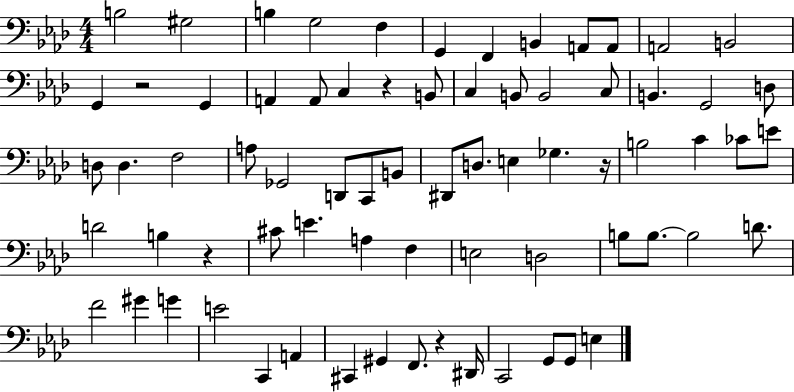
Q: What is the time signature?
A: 4/4